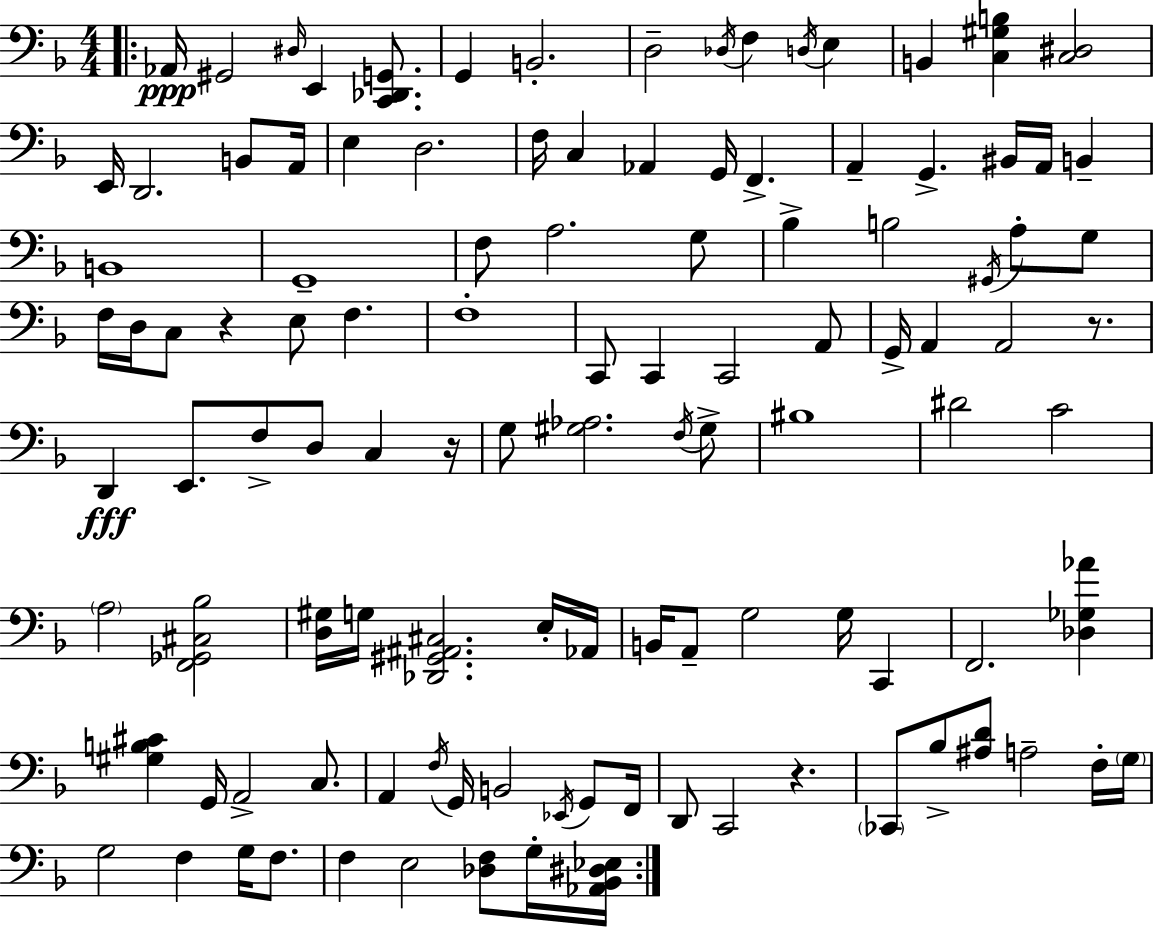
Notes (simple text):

Ab2/s G#2/h {D#3/s} E2/q [C2,Db2,G2]/e. G2/q B2/h. D3/h {Db3/s} F3/q {D3/s} E3/q B2/q [C3,G#3,B3]/q [C3,D#3]/h E2/s D2/h. B2/e A2/s E3/q D3/h. F3/s C3/q Ab2/q G2/s F2/q. A2/q G2/q. B#2/s A2/s B2/q B2/w G2/w F3/e A3/h. G3/e Bb3/q B3/h {G#2/s} A3/e G3/e F3/s D3/s C3/e R/q E3/e F3/q. F3/w C2/e C2/q C2/h A2/e G2/s A2/q A2/h R/e. D2/q E2/e. F3/e D3/e C3/q R/s G3/e [G#3,Ab3]/h. {F3/s} G#3/e B#3/w D#4/h C4/h A3/h [F2,Gb2,C#3,Bb3]/h [D3,G#3]/s G3/s [Db2,G#2,A#2,C#3]/h. E3/s Ab2/s B2/s A2/e G3/h G3/s C2/q F2/h. [Db3,Gb3,Ab4]/q [G#3,B3,C#4]/q G2/s A2/h C3/e. A2/q {F3/s} G2/s B2/h {Eb2/s} G2/e F2/s D2/e C2/h R/q. Cb2/e Bb3/e [A#3,D4]/e A3/h F3/s G3/s G3/h F3/q G3/s F3/e. F3/q E3/h [Db3,F3]/e G3/s [Ab2,Bb2,D#3,Eb3]/s